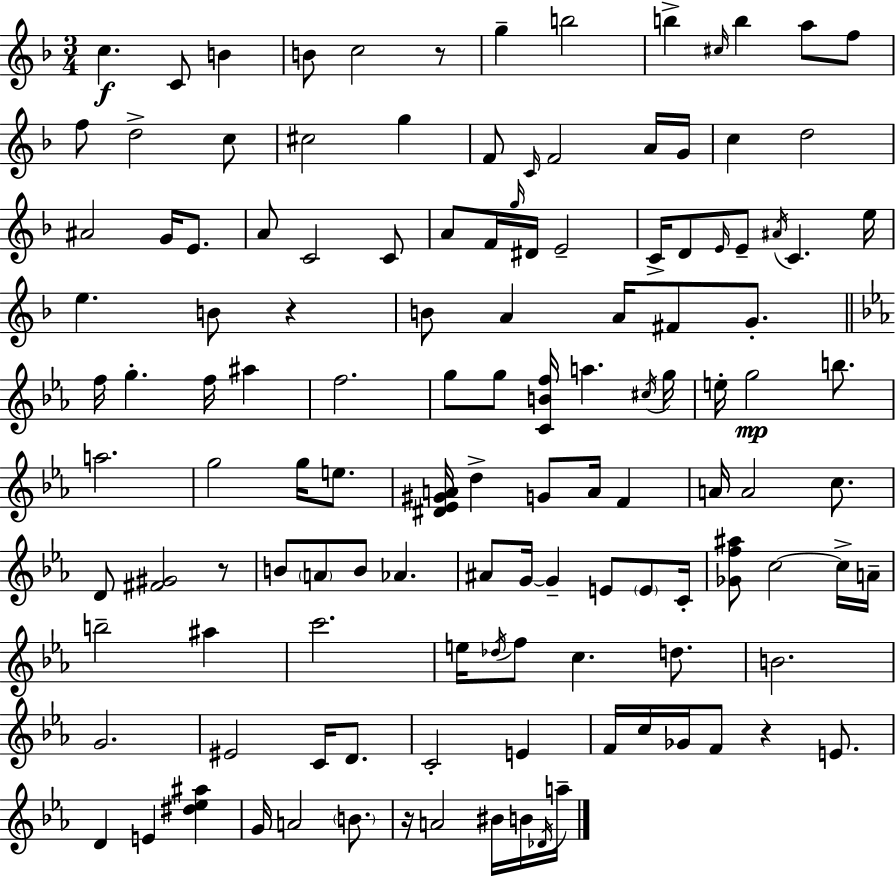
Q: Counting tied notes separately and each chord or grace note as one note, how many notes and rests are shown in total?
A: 127